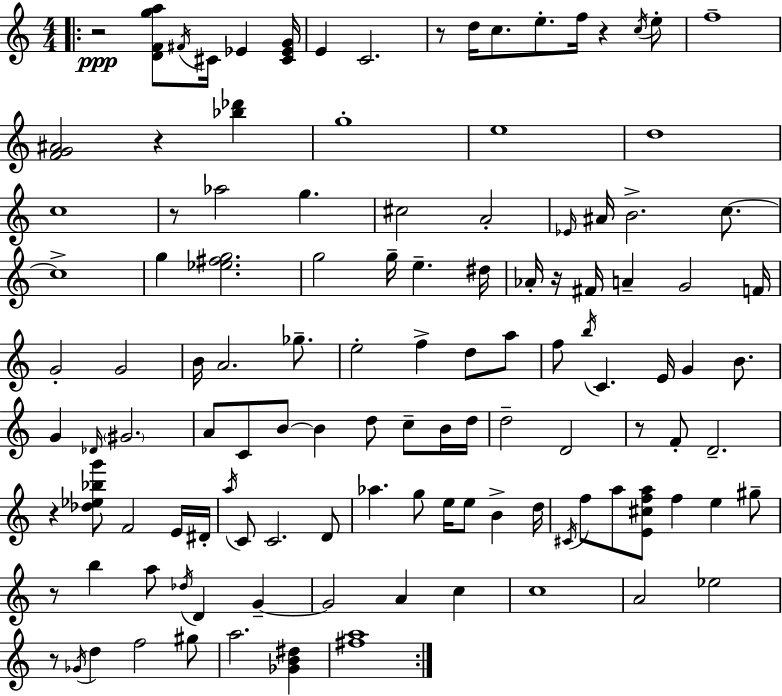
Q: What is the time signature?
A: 4/4